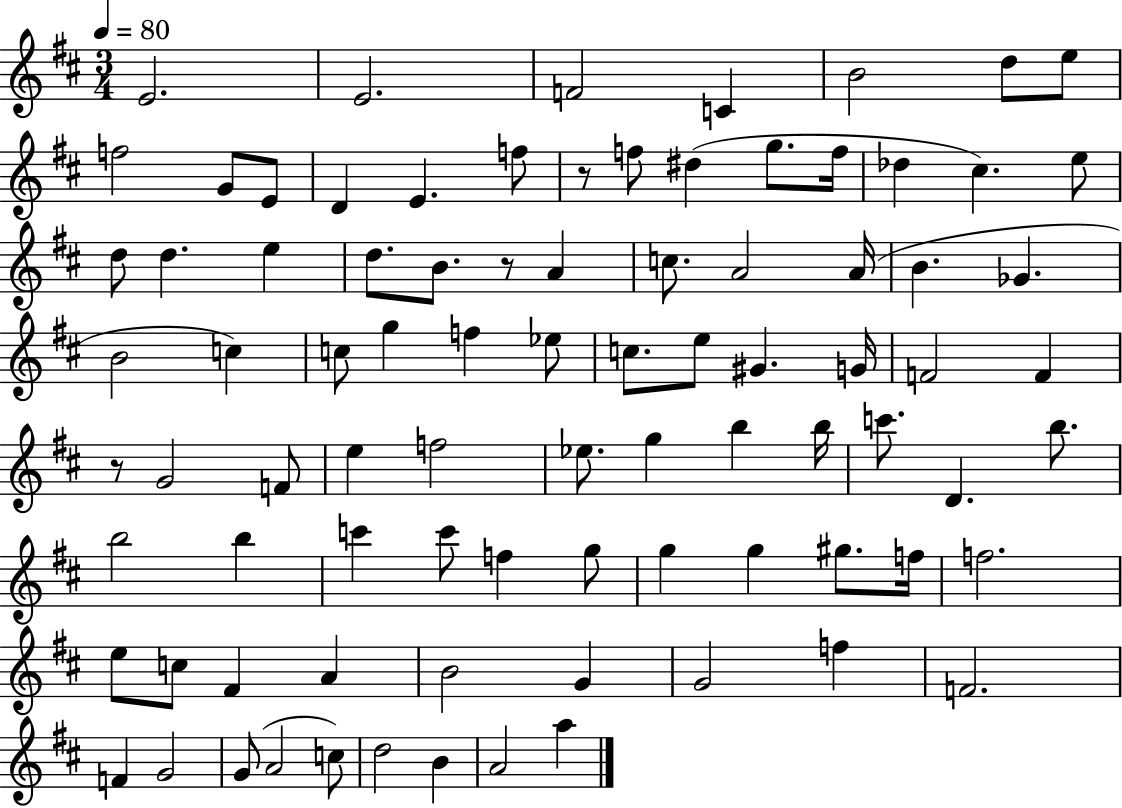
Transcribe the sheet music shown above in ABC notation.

X:1
T:
M:3/4
L:1/8
Q:1/4=80
K:D
E6 | E6 | =F4 =C2 | B4 d e |
=f4 G E | D2 E3 =f | z =f (^d2 g3/2 =f/2 | _d2 c3) e |
d d3 e2 | d3/2 B3/2 z A2 | =c3/2 A4 (A/2 | B3 _G3 |
B4 =c2) | =c g2 =f2 _e | =c3/2 e ^G3 =G/2 | =F4 =F2 |
z G4 =F | e2 =f4 | _e3/2 g2 b2 b/2 | =c'3/2 D3 b3/2 |
b4 b2 | =c'2 =c' =f2 g | g2 g2 ^g3/2 =f/2 | =f6 |
e =c F2 A2 | B4 G2 | G4 =f2 | =F6 |
=F2 G4 | (G A4 =c) | d4 B2 | A4 a2 |]